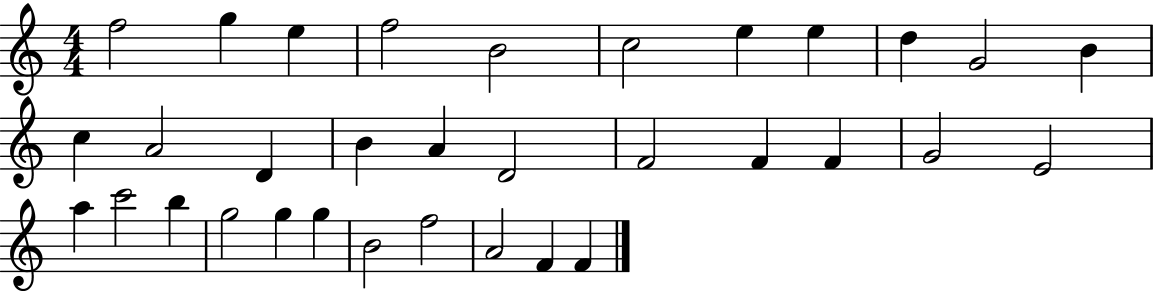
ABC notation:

X:1
T:
M:4/4
L:1/8
K:C
f4 g2 e2 | f4 B4 | c4 e2 e2 | d2 G4 B2 |
c2 A4 D2 | B2 A2 D4 | F4 F2 F2 | G4 E4 |
a2 c'4 b2 | g4 g2 g2 | B4 f4 | A4 F2 F2 |]